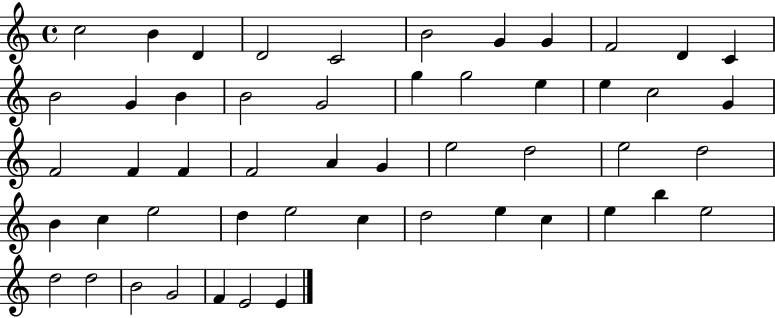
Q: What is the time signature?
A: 4/4